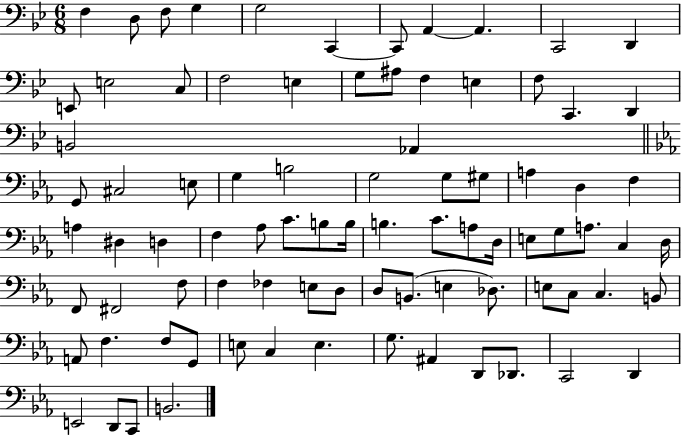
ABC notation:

X:1
T:
M:6/8
L:1/8
K:Bb clef=bass
F,2 D, F, G,2 | G,4 C,,2- | C,, A,,2- A,,3 | C,,4 D,,2 |
=E,, =E,4 C, | F,4 =E,2 | G, ^A, F,2 =E,2 | F, C,,3 D,,2 |
=B,,4 _A,,2 ||
K:Cm clef=bass
G,, ^C,4 =E, | G,2 =B,4 | G,4 G, ^G, | =A,2 D,2 F,2 |
=A,2 ^D,2 =D,2 | F,2 A, C3/2 =B, =B,/2 | =B,3 C3/2 =A, D,/2 | =E, G, =A,3/2 C,2 D,/2 |
F,, ^F,,4 =F, | F,2 _F,2 =E, D, | D, (=B,,3/2 =E,2 _D,3/2) | =E, C, C,3 =B,, |
=A,, F,3 F, G,, | =E, C,2 =E,3 | G,3/2 ^A,,2 D,, _D,,3/2 | C,,4 D,,2 |
=E,,4 D,, C,, | =B,,6 |]